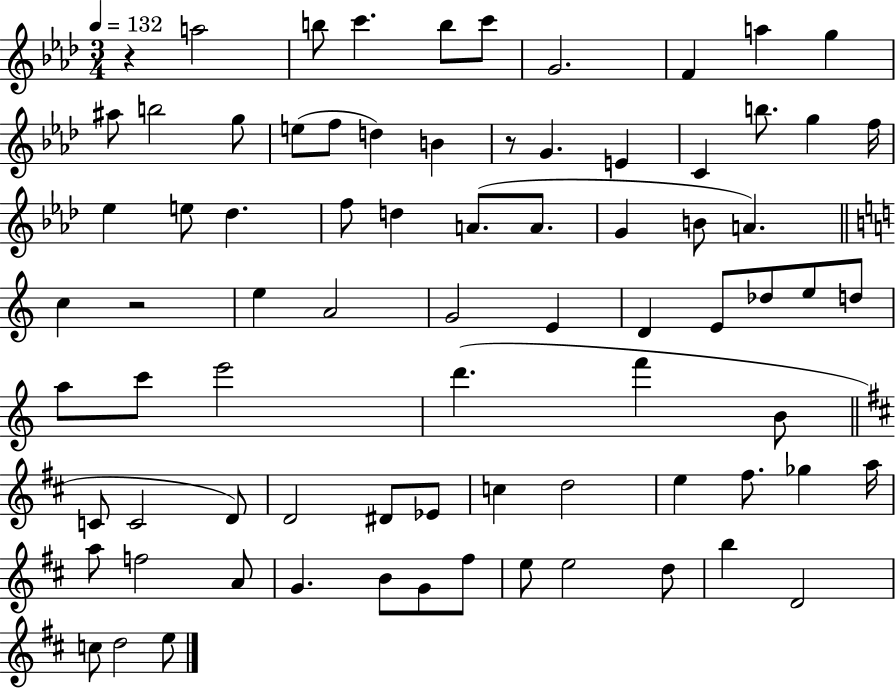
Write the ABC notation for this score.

X:1
T:
M:3/4
L:1/8
Q:1/4=132
K:Ab
z2 =a4 | =b c'3 =b c' | G6 | F2 =a2 g2 |
^a =b4 g | (=e f =d2) =B2 | z G3 =E2 | C2 =b3/2 g2 f/2 |
e2 =e d3 | f =d2 (=A3/2 =A3/2 | G2 =B =A3) ||
K:C
c2 z4 | e2 A4 | G4 E2 | D2 E _d e =d |
a c' e'4 | (d'3 f'2 B ||
K:D
=C =C4 D) | D4 ^D _E | =c2 d4 | e2 f3/2 _g2 a/2 |
a =f4 A | G3 B G f | e e4 d | b2 D4 |
=c d4 e |]